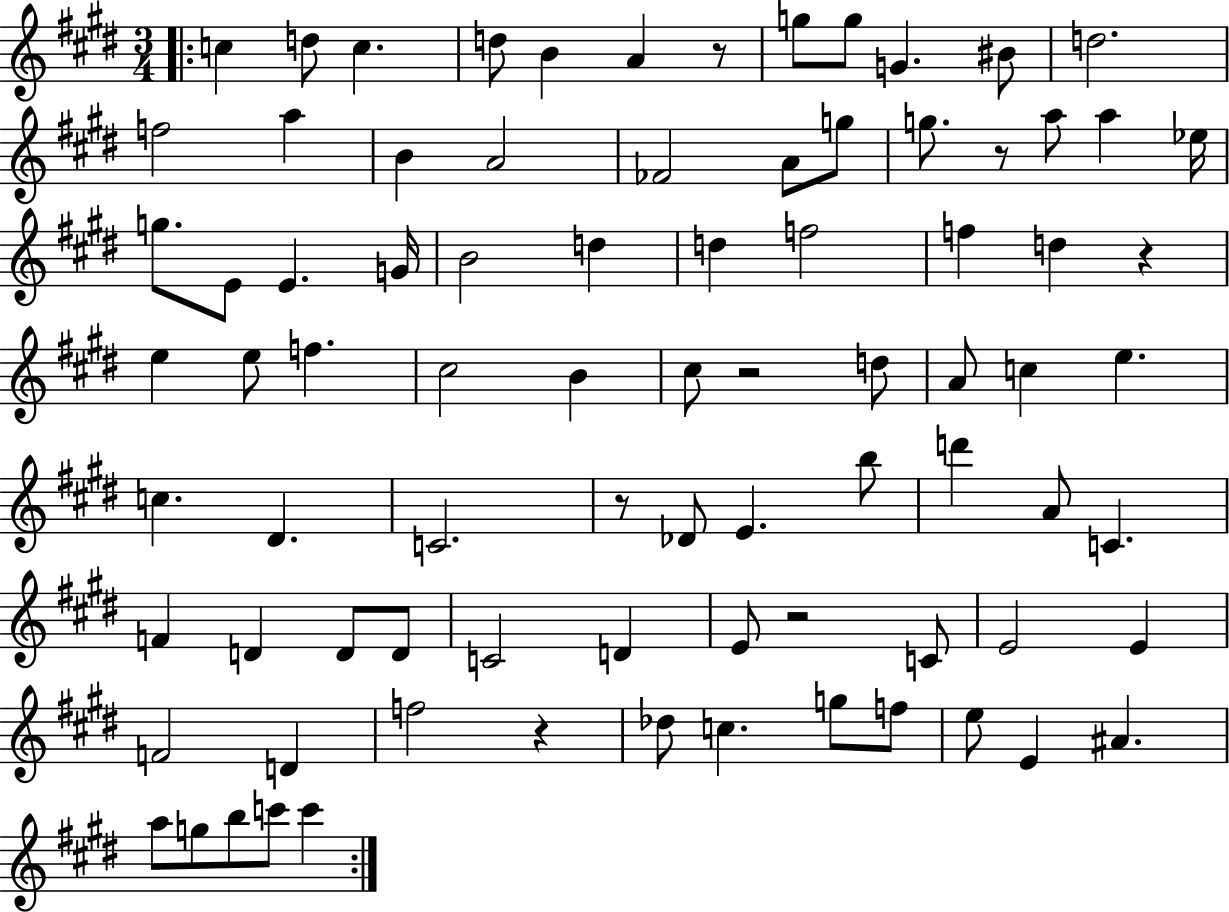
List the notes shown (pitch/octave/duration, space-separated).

C5/q D5/e C5/q. D5/e B4/q A4/q R/e G5/e G5/e G4/q. B#4/e D5/h. F5/h A5/q B4/q A4/h Fb4/h A4/e G5/e G5/e. R/e A5/e A5/q Eb5/s G5/e. E4/e E4/q. G4/s B4/h D5/q D5/q F5/h F5/q D5/q R/q E5/q E5/e F5/q. C#5/h B4/q C#5/e R/h D5/e A4/e C5/q E5/q. C5/q. D#4/q. C4/h. R/e Db4/e E4/q. B5/e D6/q A4/e C4/q. F4/q D4/q D4/e D4/e C4/h D4/q E4/e R/h C4/e E4/h E4/q F4/h D4/q F5/h R/q Db5/e C5/q. G5/e F5/e E5/e E4/q A#4/q. A5/e G5/e B5/e C6/e C6/q